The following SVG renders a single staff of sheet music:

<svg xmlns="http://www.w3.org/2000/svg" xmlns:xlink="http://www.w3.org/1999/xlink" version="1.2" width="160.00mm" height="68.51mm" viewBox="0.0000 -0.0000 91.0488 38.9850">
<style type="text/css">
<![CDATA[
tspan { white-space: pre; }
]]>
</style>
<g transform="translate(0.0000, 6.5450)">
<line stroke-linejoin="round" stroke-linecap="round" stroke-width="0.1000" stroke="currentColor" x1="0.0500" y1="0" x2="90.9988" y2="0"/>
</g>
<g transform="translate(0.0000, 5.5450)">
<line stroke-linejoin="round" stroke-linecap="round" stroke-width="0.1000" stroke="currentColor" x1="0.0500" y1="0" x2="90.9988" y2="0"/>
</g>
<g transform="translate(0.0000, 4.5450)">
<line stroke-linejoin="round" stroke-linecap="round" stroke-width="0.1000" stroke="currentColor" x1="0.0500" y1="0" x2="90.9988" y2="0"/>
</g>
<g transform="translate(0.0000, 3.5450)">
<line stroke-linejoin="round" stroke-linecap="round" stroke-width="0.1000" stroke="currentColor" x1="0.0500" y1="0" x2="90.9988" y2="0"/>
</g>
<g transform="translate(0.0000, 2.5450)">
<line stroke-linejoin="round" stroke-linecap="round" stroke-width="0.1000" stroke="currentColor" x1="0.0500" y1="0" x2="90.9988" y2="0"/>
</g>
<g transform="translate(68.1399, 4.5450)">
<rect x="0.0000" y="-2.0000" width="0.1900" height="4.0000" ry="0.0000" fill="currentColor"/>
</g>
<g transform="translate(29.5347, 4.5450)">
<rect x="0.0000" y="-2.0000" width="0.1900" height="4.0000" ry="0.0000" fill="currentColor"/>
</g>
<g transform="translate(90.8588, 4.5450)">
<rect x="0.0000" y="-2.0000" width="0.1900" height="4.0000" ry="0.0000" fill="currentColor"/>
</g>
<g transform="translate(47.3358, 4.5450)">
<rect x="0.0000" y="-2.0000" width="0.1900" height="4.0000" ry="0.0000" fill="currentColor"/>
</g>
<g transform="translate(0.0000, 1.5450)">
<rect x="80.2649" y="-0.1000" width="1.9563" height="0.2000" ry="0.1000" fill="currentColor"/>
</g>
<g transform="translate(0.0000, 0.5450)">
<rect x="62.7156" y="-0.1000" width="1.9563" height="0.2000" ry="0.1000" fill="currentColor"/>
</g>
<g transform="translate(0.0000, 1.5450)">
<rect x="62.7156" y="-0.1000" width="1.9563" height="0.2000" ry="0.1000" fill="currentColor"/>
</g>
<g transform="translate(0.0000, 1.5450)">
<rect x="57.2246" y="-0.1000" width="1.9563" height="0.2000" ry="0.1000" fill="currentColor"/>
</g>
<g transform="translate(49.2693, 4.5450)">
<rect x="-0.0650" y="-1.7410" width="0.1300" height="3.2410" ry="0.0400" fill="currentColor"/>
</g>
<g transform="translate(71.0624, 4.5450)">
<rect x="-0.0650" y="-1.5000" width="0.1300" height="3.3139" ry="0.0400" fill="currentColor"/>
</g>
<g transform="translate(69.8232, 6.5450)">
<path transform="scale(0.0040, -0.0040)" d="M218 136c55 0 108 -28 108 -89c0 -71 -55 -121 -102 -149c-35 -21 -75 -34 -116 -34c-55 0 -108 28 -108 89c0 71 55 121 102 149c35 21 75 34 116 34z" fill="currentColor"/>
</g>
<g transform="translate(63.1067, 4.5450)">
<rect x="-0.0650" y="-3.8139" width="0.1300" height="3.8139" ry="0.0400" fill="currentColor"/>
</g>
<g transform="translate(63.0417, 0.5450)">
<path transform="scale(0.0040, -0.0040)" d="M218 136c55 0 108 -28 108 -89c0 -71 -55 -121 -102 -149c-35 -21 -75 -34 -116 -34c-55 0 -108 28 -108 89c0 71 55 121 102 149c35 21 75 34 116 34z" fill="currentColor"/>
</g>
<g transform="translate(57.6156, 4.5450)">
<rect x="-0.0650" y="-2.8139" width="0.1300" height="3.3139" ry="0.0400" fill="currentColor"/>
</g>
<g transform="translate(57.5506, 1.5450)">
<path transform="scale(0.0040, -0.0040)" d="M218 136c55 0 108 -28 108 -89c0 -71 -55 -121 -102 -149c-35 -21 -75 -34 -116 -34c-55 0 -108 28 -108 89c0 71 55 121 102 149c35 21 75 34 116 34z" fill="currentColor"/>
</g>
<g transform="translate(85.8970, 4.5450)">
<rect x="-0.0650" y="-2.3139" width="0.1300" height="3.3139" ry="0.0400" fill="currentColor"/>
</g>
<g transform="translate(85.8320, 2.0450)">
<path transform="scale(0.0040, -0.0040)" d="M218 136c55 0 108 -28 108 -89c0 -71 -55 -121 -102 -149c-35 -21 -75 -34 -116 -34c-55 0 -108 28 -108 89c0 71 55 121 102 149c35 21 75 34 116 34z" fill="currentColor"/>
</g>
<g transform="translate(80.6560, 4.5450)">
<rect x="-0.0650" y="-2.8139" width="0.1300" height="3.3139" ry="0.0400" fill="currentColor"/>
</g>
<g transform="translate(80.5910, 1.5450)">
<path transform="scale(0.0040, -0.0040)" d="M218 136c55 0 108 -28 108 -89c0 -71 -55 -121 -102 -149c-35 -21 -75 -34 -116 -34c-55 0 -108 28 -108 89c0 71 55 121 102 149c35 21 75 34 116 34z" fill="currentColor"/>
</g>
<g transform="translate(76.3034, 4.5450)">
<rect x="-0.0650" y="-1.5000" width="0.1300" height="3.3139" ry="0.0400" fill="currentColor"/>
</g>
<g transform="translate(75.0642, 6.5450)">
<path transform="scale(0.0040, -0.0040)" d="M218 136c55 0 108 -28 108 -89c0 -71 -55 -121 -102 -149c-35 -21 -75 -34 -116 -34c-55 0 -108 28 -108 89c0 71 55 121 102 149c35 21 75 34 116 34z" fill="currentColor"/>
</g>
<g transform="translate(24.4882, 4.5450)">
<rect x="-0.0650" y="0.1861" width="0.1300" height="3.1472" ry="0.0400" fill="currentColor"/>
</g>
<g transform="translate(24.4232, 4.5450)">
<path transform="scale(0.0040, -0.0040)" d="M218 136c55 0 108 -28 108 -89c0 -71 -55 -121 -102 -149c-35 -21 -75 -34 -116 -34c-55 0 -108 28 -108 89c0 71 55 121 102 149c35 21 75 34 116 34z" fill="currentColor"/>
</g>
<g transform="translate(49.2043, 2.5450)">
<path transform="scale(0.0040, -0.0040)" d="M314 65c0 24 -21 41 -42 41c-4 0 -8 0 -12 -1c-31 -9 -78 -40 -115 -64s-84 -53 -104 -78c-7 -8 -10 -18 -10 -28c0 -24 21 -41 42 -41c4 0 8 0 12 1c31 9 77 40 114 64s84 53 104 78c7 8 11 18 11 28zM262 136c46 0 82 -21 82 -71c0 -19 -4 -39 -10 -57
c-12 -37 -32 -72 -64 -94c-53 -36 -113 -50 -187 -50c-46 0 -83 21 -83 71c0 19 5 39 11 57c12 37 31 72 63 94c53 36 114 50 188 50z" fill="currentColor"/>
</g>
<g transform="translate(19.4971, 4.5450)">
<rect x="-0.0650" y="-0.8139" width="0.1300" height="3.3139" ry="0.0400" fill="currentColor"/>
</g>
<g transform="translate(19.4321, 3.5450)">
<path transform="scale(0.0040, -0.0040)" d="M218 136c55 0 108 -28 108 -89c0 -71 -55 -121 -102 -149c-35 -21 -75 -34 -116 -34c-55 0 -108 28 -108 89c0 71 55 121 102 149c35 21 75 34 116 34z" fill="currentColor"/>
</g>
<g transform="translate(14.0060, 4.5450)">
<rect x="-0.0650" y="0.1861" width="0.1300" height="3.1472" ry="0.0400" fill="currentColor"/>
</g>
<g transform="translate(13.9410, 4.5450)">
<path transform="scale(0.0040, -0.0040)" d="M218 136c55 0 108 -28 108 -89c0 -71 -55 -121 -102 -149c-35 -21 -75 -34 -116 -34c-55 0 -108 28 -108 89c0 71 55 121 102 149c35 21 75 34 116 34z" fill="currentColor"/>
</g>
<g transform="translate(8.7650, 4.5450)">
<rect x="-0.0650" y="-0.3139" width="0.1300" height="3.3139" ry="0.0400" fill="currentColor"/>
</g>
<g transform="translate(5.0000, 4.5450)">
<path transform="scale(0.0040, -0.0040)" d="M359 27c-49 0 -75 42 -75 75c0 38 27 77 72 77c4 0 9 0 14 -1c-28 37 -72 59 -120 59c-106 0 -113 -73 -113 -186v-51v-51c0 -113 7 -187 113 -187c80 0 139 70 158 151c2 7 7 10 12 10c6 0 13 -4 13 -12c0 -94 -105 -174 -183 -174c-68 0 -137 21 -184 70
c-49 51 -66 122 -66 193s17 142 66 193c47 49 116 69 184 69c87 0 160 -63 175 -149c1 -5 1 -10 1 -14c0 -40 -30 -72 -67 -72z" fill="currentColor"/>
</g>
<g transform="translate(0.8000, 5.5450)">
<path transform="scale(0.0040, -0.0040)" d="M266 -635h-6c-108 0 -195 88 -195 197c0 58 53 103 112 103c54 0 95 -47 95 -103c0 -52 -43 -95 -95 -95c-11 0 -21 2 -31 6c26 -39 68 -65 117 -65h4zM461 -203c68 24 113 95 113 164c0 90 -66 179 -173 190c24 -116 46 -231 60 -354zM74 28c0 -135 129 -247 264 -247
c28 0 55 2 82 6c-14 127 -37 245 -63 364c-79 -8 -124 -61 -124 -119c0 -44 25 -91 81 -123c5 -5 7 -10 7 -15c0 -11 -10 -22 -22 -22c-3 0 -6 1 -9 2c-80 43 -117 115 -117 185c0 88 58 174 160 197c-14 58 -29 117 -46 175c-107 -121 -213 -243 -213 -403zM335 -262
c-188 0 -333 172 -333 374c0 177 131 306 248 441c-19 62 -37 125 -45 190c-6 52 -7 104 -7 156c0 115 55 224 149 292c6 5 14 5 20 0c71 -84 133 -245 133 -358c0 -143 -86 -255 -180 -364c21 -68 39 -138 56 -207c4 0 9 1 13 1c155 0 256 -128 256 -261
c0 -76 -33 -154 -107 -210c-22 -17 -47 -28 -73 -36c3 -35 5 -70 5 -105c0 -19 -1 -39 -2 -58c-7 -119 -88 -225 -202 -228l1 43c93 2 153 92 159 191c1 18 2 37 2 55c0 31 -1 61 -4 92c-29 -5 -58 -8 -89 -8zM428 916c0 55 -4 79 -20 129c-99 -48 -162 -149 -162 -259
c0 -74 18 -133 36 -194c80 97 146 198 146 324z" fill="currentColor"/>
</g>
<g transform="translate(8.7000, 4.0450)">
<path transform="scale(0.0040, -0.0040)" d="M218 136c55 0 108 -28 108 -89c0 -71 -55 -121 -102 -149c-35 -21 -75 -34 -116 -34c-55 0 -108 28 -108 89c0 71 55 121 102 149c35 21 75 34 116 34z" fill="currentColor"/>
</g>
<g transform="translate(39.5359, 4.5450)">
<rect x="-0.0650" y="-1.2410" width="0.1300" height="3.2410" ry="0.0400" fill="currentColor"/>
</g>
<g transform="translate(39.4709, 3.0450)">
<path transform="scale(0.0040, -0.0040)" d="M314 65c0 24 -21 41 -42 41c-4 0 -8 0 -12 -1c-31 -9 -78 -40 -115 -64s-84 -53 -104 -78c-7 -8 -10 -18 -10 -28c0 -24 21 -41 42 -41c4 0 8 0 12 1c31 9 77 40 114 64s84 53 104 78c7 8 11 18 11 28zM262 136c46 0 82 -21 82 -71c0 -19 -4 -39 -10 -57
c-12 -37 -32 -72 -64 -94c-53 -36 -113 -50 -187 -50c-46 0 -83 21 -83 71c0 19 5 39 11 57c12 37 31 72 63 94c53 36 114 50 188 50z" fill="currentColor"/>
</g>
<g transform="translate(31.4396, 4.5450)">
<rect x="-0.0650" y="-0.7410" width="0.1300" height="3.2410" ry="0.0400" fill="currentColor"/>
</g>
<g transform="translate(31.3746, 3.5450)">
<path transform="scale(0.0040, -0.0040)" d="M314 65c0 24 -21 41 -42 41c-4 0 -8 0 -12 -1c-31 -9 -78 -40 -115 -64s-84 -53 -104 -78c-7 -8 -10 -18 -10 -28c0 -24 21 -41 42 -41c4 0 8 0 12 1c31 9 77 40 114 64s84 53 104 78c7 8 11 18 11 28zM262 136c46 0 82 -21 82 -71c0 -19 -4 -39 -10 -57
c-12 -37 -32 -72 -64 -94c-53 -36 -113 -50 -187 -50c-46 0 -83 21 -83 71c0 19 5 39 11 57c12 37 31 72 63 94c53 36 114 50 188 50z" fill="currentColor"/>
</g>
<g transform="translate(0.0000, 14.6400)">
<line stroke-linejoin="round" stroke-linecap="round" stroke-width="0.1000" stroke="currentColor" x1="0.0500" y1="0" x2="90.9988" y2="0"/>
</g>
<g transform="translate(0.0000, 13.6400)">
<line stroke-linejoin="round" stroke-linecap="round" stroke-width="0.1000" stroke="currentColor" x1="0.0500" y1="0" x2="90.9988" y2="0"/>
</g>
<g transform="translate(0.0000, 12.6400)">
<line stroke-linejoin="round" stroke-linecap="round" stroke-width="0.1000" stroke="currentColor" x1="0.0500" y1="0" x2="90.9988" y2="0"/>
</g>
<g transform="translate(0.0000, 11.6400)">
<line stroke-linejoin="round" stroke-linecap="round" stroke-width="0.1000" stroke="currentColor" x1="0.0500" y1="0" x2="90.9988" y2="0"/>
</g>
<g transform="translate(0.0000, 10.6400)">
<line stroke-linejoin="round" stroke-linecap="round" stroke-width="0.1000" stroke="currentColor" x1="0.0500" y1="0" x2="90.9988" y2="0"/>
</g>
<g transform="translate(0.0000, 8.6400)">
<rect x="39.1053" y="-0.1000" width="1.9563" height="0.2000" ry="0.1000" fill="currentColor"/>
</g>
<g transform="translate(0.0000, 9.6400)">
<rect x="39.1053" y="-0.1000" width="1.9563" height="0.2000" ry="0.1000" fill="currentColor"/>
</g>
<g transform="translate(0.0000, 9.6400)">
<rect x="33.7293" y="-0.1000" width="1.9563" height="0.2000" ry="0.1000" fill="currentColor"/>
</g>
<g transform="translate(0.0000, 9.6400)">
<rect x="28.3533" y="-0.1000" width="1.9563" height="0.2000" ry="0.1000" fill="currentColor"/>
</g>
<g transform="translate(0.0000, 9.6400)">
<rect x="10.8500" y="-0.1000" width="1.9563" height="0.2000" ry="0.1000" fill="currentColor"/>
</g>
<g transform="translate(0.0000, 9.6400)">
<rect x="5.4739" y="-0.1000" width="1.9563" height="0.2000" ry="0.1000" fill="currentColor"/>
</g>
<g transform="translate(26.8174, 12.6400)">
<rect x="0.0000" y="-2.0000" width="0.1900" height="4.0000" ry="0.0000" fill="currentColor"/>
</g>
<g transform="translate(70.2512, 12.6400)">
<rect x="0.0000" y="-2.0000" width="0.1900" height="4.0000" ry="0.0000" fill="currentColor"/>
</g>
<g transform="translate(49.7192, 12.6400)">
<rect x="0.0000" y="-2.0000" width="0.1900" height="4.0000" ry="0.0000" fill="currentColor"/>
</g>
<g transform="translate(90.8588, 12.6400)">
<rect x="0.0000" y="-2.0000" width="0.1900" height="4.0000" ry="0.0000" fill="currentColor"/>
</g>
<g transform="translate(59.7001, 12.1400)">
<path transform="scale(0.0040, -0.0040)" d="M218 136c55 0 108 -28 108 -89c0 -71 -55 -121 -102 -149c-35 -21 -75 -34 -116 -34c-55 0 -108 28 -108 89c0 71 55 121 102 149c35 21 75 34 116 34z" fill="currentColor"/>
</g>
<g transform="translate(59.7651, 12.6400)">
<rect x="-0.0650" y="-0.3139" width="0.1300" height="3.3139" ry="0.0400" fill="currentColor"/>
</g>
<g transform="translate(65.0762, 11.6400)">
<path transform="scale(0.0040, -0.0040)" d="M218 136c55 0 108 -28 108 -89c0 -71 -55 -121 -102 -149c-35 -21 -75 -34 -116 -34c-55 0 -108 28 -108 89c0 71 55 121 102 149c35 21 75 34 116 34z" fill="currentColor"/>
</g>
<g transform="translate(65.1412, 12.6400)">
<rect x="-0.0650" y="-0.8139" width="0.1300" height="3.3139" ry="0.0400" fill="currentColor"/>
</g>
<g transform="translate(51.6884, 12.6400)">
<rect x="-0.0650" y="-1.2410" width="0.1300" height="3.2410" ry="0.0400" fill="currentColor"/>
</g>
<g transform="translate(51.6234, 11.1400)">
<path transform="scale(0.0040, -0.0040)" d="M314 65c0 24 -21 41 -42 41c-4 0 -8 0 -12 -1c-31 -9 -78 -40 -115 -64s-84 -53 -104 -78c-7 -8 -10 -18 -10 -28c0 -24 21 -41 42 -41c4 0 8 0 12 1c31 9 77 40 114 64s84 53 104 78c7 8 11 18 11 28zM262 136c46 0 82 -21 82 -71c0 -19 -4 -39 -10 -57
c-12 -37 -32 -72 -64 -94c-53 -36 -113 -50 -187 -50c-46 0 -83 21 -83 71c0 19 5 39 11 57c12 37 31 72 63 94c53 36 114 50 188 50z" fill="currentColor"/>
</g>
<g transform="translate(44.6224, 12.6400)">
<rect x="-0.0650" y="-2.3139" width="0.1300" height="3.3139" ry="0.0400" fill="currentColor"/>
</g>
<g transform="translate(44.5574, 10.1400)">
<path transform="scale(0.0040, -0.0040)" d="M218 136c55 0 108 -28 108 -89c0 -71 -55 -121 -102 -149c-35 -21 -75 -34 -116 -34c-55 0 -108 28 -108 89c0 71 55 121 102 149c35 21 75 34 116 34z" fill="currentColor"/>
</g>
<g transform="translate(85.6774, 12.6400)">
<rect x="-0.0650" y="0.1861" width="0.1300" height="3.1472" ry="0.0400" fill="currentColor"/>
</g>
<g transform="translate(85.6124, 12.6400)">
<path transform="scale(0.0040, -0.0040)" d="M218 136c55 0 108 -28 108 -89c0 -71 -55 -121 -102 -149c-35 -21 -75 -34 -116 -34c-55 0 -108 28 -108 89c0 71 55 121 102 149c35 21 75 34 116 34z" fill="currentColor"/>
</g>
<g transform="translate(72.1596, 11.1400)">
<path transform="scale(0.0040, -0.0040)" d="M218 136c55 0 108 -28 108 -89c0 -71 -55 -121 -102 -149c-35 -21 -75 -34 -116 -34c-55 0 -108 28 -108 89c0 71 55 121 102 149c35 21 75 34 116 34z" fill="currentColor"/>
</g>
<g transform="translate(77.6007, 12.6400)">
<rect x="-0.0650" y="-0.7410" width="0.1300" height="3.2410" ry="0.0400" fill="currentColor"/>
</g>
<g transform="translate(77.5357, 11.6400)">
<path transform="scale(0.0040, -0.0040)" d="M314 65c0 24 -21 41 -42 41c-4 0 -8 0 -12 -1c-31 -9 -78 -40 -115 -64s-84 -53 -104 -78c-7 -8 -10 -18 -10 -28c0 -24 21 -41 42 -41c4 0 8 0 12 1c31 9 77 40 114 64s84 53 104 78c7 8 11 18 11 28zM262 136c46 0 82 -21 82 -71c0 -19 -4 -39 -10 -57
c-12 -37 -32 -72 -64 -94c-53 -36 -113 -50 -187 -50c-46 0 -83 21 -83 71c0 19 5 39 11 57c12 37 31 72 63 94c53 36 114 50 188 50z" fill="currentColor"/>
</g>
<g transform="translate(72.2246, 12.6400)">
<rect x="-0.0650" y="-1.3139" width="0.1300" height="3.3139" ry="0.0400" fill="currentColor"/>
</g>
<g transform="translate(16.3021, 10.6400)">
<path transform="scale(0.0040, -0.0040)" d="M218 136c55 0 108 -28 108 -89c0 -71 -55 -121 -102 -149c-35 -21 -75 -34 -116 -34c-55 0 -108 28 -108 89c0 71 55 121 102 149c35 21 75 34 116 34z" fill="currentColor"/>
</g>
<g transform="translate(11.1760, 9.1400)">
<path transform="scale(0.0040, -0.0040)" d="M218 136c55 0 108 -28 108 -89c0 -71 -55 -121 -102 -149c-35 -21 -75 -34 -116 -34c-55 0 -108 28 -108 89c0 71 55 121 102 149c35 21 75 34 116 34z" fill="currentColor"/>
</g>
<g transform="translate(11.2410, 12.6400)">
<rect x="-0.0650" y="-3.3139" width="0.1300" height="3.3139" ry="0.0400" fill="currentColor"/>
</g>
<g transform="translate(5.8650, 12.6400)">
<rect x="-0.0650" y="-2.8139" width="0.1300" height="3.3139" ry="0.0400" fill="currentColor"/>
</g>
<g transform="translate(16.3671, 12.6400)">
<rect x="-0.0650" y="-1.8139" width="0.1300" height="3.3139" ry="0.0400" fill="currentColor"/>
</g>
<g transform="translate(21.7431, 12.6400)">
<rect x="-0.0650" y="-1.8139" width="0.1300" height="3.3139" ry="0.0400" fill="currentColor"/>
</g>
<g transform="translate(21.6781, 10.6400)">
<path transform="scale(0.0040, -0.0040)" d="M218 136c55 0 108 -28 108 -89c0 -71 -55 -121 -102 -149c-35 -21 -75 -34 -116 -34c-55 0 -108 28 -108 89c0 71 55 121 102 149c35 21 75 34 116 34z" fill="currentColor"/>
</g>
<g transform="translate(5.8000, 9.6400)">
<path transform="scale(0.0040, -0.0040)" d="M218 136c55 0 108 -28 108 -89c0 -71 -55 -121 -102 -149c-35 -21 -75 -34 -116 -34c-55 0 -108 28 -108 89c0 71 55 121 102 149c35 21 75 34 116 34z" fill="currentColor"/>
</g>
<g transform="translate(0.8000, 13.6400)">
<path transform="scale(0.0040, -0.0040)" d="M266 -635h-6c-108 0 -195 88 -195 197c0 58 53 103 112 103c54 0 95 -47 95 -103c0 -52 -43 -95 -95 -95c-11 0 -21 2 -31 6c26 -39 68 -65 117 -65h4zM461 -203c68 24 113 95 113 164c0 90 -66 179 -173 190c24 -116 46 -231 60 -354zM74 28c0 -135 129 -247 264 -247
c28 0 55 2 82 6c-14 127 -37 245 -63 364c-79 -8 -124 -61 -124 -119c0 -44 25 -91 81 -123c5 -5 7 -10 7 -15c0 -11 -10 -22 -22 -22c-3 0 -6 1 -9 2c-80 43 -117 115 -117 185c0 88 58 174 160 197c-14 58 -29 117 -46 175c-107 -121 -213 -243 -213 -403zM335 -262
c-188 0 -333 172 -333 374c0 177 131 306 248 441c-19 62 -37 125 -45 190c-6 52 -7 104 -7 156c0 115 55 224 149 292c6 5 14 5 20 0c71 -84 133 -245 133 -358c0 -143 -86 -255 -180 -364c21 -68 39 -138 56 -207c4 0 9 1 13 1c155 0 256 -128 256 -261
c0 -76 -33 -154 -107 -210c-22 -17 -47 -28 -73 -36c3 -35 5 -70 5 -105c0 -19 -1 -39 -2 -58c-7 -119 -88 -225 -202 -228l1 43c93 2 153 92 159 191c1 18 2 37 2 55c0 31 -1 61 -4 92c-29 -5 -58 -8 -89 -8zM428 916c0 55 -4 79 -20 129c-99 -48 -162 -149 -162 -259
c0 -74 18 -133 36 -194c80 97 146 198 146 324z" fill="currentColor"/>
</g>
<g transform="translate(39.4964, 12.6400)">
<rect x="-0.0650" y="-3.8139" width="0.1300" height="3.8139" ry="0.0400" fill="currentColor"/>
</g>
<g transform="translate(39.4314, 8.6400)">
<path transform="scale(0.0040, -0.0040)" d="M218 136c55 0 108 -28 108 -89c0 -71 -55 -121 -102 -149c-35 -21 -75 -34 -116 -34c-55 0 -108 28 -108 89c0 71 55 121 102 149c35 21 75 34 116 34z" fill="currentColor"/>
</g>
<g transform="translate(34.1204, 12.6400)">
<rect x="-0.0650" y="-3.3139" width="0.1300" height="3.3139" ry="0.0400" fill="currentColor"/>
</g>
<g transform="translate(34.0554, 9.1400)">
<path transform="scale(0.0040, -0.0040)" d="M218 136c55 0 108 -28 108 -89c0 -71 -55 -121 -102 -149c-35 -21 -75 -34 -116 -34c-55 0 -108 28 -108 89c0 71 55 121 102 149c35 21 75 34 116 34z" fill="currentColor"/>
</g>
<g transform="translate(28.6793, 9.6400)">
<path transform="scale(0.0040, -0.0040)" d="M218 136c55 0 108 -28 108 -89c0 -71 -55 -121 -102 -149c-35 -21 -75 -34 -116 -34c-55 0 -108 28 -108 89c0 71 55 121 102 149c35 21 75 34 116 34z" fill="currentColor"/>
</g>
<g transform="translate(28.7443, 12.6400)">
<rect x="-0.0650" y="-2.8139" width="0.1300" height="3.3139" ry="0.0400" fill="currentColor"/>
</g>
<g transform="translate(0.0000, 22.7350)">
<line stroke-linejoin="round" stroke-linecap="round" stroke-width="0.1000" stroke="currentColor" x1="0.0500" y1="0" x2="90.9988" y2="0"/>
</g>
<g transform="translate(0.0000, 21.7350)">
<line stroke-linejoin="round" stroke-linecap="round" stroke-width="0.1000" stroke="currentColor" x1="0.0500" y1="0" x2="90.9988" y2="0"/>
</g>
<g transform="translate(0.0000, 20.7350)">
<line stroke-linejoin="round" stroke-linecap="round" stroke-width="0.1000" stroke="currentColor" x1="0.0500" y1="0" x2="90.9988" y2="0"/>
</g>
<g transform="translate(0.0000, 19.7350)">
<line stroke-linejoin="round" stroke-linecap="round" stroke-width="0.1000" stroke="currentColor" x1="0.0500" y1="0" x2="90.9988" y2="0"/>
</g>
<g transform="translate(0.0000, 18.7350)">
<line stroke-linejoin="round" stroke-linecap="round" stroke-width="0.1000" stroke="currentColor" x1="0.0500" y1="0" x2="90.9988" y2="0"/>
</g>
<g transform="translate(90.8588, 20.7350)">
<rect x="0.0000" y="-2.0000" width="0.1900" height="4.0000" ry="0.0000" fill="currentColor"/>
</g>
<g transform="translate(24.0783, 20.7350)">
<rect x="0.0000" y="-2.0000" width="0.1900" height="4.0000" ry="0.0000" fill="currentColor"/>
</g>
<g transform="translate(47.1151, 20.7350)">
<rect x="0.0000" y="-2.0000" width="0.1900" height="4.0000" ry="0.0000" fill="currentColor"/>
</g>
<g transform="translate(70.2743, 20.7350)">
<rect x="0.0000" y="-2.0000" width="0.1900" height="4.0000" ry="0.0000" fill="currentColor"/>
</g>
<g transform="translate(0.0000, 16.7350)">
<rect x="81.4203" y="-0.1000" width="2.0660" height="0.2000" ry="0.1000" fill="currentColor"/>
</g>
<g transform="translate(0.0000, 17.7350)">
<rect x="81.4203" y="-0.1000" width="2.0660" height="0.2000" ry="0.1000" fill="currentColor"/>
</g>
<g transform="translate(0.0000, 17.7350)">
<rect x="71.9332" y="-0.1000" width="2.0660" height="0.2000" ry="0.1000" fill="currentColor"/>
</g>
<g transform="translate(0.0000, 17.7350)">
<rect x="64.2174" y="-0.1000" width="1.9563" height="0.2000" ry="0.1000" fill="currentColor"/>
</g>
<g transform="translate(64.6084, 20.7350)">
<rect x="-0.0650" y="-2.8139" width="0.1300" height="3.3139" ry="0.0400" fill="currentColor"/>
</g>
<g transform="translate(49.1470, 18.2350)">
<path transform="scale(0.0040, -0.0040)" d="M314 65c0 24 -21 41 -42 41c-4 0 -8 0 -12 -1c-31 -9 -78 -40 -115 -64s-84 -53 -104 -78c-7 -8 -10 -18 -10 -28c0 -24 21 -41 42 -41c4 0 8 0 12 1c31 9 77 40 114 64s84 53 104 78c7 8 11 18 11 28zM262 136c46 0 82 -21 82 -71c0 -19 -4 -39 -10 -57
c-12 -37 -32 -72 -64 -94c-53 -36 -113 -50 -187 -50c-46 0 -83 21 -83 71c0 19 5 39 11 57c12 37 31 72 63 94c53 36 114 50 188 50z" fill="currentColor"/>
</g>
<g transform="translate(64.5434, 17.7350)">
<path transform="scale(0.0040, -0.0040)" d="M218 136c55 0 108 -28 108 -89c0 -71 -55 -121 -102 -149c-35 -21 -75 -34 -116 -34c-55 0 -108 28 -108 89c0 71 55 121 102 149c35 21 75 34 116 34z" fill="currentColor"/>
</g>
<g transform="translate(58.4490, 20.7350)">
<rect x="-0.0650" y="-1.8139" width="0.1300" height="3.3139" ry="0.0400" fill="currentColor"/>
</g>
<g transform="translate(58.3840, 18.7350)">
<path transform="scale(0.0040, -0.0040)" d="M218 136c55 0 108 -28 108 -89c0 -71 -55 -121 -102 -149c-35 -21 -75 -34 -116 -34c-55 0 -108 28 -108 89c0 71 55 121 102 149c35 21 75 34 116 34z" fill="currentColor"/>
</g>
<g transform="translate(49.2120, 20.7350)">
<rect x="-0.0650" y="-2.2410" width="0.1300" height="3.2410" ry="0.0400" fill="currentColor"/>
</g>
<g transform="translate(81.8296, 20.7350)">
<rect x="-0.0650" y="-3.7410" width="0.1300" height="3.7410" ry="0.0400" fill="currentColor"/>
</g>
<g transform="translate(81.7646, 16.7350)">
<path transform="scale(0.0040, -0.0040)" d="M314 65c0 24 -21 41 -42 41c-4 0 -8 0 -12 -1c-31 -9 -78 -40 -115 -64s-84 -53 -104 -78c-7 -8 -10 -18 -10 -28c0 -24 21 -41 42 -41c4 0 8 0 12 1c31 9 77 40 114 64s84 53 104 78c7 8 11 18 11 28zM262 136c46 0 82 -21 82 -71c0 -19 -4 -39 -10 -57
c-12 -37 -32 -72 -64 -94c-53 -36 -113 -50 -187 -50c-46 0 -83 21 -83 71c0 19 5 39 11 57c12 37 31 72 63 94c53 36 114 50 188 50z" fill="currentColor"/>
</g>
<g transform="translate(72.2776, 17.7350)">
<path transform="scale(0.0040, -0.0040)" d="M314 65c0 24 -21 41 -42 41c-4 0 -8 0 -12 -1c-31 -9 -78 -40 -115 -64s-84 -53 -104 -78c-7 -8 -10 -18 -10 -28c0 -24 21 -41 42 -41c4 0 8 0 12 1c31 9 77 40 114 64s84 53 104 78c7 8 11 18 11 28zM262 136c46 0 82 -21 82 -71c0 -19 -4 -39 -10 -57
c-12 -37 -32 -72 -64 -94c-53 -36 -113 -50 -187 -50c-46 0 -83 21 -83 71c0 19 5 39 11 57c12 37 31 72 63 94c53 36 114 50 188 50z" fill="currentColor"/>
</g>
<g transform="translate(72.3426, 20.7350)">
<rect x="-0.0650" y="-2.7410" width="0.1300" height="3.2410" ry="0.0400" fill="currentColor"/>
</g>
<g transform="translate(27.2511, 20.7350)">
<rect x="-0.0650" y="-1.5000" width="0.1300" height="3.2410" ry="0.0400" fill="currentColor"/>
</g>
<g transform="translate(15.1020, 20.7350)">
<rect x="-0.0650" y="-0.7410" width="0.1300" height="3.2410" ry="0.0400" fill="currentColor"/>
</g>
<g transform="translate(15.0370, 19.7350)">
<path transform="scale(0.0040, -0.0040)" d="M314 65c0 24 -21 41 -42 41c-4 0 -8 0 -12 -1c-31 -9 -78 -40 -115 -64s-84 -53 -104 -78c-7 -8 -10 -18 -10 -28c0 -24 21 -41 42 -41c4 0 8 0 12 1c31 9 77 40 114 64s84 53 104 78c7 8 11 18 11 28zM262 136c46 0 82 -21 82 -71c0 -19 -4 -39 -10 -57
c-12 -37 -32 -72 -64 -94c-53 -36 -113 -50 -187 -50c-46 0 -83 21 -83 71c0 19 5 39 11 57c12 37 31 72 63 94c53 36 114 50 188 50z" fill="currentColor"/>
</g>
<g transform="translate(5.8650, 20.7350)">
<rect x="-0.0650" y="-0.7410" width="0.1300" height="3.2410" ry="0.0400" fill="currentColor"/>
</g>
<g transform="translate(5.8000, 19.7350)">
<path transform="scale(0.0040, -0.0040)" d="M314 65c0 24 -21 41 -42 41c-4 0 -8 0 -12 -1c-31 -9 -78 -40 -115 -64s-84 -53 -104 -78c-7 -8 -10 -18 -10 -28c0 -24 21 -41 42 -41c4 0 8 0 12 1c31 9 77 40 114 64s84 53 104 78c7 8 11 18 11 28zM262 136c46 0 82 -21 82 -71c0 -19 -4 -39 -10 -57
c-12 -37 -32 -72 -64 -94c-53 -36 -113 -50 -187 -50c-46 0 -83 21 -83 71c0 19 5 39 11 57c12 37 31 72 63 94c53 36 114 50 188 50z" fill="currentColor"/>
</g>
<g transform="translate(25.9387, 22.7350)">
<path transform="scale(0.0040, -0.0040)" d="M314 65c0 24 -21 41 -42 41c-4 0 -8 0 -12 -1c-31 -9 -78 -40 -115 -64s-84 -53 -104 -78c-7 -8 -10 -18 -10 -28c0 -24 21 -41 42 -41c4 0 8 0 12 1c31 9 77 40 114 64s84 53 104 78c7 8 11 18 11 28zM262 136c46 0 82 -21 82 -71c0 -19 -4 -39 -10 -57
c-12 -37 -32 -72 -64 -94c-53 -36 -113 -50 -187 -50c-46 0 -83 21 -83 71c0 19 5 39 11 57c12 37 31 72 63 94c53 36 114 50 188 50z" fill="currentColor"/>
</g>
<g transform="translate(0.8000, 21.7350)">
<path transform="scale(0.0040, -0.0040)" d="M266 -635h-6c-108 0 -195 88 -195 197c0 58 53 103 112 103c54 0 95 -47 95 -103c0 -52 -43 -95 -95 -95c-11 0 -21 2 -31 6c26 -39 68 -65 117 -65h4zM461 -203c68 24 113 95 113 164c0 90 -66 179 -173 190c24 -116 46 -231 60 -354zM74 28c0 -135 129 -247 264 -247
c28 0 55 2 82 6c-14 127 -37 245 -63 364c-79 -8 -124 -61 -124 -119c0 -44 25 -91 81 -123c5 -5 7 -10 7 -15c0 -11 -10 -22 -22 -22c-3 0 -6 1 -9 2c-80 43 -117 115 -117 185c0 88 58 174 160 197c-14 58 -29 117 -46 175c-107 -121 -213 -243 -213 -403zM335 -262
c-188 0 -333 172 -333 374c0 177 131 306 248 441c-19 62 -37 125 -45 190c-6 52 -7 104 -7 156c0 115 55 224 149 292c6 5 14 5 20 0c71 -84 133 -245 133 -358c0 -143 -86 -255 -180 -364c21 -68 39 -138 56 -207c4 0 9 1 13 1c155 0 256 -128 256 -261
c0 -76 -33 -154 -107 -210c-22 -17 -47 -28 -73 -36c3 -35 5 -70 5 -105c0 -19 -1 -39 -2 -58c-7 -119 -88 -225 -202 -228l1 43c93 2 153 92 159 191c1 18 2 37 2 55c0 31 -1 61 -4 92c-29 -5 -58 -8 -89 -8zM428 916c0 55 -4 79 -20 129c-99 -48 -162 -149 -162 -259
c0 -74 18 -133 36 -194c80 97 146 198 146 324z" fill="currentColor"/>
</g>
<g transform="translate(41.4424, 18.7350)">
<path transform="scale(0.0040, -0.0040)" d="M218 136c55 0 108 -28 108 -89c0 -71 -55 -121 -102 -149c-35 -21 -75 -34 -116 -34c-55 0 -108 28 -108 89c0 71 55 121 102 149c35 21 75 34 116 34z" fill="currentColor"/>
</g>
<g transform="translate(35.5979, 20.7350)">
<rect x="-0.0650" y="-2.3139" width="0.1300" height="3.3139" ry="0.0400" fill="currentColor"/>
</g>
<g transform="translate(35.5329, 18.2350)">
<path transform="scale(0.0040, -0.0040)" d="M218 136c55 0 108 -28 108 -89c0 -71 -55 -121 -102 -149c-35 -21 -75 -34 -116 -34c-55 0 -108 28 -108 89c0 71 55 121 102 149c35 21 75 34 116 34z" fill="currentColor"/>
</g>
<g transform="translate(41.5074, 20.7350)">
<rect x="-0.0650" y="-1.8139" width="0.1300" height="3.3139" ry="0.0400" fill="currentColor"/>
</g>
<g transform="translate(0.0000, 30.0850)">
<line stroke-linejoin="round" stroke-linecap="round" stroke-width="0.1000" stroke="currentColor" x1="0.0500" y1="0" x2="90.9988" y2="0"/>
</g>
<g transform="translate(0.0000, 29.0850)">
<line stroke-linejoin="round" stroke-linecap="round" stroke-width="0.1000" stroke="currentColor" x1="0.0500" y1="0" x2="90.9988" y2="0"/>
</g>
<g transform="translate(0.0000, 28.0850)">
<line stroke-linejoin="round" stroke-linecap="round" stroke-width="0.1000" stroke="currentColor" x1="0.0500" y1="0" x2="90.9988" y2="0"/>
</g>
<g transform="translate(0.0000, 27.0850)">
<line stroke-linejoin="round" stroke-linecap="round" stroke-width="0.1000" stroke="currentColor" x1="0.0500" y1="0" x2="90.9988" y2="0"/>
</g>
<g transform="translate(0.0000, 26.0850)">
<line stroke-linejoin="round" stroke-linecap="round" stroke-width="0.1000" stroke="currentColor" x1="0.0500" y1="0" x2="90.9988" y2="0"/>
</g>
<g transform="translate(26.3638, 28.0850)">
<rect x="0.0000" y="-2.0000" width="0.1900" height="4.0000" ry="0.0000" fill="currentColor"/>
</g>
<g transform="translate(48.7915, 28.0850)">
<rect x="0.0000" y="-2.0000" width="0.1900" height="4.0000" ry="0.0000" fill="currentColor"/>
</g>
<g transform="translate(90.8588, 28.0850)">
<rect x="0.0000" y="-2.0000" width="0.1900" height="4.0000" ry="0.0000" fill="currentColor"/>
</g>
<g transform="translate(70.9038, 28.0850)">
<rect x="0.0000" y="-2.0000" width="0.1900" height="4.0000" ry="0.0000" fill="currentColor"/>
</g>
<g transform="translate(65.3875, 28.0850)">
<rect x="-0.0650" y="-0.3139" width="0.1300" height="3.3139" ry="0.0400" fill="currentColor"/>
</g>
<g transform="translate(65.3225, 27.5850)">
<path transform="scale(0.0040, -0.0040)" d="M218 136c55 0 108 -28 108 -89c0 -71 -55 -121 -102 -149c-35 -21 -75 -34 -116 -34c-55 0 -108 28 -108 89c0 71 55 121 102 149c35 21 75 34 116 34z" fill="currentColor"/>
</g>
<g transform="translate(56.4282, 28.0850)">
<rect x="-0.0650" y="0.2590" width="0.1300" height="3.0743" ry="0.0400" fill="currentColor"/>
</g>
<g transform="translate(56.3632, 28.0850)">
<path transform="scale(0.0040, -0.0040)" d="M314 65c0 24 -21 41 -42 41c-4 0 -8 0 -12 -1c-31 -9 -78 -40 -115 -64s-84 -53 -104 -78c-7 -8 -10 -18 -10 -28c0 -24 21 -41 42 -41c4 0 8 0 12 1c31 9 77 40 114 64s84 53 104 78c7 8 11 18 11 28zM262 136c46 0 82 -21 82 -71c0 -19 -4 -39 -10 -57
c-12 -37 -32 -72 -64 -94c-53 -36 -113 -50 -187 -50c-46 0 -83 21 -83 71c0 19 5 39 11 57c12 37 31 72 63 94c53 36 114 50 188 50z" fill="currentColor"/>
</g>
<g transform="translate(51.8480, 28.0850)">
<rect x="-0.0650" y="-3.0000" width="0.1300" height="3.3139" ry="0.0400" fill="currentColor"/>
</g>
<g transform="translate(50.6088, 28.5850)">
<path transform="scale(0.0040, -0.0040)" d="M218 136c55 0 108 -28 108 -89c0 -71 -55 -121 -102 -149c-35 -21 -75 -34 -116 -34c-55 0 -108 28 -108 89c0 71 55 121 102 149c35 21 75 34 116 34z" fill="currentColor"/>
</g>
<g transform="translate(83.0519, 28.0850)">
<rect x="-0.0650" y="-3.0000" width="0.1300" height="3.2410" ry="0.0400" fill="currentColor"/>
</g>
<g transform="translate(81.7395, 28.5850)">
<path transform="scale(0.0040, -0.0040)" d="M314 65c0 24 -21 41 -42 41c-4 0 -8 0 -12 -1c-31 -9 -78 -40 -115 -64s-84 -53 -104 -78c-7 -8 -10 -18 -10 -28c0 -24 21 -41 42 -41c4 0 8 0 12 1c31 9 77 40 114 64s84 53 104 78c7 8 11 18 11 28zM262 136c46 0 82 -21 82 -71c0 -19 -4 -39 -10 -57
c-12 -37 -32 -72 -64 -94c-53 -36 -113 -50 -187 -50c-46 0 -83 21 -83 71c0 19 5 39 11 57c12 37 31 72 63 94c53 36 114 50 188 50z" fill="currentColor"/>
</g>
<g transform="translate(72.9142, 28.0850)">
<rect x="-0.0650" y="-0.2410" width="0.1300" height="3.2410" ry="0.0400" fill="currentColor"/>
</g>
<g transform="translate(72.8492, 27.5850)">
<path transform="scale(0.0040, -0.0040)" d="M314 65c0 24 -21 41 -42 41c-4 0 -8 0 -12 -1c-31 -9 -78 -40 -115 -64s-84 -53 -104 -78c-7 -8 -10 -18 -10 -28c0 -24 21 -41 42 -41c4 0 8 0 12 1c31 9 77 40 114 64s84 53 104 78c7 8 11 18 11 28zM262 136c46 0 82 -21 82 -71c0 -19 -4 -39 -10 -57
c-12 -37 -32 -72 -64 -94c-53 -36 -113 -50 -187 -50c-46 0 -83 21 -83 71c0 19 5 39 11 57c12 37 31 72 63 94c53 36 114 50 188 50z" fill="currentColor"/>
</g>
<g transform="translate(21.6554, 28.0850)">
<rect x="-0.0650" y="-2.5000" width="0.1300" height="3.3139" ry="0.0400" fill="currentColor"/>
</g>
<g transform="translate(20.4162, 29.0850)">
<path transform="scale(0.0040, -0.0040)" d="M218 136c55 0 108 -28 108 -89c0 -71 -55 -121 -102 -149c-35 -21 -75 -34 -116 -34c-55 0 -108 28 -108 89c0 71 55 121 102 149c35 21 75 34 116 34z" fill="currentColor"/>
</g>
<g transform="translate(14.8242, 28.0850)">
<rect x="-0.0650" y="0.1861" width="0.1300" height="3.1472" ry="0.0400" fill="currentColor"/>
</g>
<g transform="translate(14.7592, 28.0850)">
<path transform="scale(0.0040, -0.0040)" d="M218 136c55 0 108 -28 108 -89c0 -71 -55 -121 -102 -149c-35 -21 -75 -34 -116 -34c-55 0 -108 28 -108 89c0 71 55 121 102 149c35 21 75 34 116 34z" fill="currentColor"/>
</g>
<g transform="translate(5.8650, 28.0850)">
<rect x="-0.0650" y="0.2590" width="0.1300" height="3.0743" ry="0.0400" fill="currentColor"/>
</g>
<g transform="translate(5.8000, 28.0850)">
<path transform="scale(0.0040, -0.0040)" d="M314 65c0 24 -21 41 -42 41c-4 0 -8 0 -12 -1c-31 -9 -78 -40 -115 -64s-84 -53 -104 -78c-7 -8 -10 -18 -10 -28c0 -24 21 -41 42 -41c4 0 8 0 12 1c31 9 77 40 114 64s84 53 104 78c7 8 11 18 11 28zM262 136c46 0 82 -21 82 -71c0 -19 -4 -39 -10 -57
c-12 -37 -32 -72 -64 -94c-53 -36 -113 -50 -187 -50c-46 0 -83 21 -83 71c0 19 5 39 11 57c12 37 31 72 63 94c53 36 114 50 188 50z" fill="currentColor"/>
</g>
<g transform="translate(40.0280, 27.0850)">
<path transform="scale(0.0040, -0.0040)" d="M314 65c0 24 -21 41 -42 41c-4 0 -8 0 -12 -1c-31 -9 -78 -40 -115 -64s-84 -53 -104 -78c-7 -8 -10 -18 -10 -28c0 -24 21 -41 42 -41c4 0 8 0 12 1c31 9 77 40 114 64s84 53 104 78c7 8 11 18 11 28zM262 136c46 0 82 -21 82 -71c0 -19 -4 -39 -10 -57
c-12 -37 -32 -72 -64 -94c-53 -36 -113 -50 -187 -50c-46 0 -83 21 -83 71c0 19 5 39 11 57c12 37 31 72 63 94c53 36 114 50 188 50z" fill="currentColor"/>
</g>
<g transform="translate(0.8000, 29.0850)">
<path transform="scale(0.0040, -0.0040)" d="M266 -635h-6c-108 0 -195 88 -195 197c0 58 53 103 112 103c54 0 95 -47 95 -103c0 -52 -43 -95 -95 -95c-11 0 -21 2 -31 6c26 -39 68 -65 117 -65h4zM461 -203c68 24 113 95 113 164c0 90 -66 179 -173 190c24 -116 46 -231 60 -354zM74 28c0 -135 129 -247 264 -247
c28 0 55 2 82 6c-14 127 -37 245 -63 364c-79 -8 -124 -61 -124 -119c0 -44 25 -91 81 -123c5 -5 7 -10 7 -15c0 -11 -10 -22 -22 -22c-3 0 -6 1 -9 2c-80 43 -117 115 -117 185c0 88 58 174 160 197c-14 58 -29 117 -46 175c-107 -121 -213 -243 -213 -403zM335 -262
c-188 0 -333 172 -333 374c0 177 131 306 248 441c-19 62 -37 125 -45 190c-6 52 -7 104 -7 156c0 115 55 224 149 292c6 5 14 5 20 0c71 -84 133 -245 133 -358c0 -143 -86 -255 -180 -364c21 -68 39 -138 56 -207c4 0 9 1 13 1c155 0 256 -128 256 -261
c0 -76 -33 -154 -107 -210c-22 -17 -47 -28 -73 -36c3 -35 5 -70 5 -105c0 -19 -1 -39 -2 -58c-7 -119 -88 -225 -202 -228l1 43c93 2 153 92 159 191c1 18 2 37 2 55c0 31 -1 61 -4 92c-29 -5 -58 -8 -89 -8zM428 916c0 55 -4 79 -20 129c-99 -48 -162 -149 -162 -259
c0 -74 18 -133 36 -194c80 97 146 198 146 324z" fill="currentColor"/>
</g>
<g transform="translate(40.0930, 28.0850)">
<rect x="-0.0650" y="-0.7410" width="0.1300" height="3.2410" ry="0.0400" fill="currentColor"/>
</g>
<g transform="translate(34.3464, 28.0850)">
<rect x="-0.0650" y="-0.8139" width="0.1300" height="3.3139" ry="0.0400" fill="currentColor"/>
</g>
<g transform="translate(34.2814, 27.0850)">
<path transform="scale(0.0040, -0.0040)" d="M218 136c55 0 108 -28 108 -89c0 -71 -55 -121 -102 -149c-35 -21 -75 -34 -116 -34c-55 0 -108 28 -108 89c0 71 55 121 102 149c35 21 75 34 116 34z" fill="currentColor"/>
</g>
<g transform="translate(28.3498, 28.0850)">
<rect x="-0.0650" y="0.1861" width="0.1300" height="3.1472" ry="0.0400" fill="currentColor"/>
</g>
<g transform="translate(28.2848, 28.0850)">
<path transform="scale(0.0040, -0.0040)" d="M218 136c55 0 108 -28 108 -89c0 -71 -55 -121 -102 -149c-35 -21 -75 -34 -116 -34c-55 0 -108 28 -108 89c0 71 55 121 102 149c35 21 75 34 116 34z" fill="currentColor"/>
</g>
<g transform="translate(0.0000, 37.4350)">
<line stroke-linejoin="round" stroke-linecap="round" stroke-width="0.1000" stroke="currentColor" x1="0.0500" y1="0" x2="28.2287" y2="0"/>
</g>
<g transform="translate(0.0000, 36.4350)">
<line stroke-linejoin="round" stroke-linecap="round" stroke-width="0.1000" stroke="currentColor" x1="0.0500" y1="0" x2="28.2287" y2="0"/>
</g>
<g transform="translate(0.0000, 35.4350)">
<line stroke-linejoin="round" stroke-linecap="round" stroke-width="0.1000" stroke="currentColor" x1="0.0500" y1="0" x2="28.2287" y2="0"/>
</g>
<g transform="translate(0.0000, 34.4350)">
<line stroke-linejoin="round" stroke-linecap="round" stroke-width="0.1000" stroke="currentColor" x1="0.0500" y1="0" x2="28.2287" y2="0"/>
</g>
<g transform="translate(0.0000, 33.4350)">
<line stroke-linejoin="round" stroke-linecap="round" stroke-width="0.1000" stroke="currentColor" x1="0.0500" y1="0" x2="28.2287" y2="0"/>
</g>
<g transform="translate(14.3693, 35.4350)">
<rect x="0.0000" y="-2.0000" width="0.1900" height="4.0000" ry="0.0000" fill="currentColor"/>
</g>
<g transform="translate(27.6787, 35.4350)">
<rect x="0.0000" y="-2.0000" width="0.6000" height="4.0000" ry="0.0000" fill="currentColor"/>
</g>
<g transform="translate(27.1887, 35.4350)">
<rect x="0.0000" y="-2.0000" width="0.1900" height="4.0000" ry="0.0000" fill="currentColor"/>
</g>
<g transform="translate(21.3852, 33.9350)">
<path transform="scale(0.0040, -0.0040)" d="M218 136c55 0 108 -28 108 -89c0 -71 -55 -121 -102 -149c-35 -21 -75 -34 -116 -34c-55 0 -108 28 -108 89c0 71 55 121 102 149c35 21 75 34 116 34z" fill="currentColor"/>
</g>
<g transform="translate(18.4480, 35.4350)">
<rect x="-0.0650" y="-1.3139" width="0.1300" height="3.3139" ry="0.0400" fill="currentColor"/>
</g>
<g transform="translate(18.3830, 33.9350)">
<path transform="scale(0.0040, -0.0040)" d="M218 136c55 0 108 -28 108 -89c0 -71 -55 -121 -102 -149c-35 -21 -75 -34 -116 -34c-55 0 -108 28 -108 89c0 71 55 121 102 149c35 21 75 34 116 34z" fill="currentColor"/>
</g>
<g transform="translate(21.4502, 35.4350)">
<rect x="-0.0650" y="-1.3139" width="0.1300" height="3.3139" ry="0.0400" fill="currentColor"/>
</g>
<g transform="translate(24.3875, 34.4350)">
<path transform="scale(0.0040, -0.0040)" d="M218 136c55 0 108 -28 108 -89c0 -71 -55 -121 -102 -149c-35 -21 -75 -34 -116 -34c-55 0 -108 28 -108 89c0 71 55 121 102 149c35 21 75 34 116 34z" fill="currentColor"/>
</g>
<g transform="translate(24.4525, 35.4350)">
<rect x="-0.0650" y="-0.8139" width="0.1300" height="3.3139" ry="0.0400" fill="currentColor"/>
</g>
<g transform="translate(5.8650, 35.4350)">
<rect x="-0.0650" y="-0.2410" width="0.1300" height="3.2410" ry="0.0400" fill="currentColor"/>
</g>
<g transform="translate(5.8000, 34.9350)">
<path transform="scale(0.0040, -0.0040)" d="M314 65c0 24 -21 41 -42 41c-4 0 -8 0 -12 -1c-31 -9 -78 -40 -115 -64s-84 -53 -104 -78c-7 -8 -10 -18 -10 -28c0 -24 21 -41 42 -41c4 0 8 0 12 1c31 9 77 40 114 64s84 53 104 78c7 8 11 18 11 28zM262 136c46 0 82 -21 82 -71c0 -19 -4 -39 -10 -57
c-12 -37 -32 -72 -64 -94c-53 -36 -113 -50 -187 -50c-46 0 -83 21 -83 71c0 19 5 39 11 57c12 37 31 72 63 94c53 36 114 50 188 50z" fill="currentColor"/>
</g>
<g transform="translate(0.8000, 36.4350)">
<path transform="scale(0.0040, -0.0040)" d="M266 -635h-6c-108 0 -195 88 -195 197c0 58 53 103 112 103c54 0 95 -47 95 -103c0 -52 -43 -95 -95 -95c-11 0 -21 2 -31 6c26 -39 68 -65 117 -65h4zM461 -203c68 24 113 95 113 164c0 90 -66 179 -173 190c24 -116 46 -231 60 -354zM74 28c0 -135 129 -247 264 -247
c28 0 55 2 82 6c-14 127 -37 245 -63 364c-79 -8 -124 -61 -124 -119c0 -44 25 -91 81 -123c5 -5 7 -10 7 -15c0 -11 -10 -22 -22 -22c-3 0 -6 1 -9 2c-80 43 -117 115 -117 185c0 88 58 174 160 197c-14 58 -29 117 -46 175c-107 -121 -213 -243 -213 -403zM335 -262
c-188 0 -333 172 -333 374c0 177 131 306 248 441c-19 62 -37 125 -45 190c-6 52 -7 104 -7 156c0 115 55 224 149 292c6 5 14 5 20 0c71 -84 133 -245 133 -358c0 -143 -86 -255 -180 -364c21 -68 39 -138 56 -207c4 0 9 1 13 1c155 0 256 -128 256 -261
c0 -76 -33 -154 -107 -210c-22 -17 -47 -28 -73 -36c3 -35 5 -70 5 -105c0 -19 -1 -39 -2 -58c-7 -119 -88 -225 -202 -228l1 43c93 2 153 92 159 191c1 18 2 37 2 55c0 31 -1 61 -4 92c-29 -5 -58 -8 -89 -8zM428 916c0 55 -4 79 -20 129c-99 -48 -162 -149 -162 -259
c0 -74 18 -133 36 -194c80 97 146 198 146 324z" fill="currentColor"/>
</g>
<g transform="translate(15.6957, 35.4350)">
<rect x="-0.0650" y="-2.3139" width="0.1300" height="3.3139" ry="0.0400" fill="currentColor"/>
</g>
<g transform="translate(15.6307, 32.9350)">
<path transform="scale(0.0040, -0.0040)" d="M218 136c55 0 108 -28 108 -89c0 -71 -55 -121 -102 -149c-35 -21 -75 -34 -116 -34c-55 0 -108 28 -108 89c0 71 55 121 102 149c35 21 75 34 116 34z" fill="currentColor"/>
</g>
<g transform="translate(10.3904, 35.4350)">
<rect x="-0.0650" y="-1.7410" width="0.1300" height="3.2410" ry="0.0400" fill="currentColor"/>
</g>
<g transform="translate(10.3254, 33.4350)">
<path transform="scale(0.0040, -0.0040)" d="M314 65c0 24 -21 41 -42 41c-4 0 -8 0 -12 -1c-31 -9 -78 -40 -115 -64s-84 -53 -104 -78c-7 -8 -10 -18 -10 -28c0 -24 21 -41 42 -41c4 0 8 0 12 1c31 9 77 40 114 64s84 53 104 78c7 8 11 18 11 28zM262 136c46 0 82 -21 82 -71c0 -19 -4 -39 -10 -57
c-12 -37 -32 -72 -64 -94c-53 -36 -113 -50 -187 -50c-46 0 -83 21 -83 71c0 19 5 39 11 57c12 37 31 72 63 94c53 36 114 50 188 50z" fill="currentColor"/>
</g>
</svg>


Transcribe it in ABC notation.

X:1
T:
M:C
L:1/8
K:C
c2 B2 d2 B2 | d4 e4 | f4 a2 c'2 | E2 E2 a2 g2 |
a2 b2 f2 f2 | a2 b2 c'2 g2 | e4 c2 d2 | e2 d4 B2 |
d4 d4 | E4 g2 f2 | g4 f2 a2 | a4 c'4 |
B4 B2 G2 | B2 d2 d4 | A2 B4 c2 | c4 A4 |
c4 f4 | g2 e2 e2 d2 |]